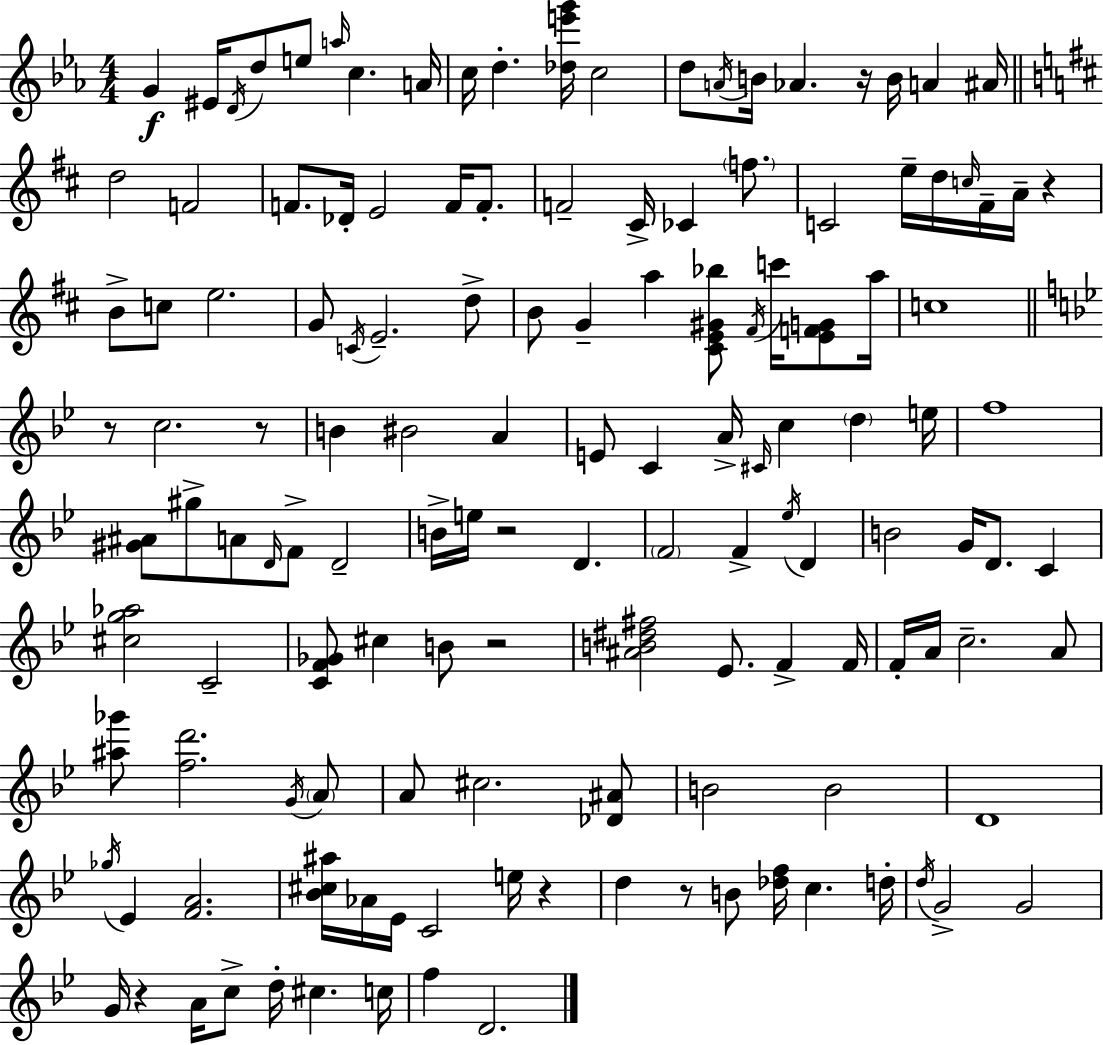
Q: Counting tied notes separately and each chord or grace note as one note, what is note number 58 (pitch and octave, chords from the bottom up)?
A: C4